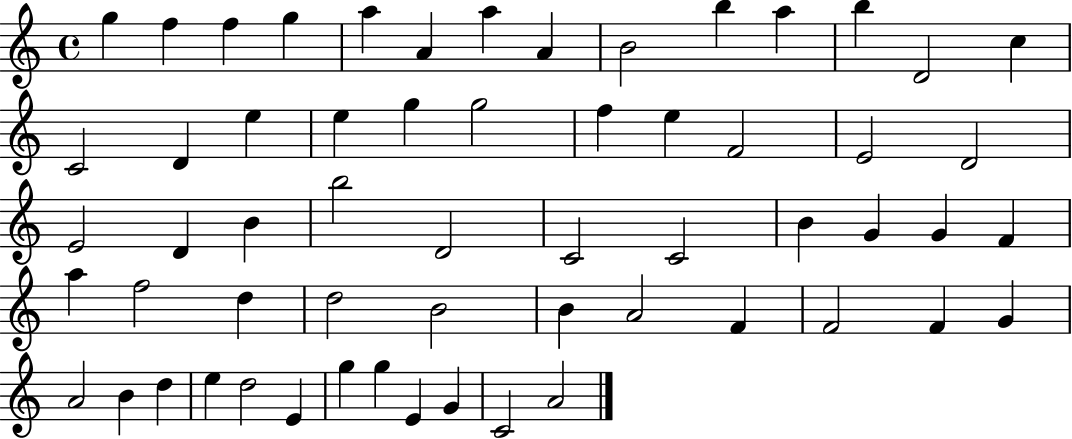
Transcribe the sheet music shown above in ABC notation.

X:1
T:
M:C
L:1/8
K:C
g2 f2 f2 g2 | a2 A2 a2 A2 | B4 b2 a2 | b2 D4 c2 |
C4 D2 e2 | e2 g2 g4 | f2 e2 F4 | E4 D4 |
E4 D2 B2 | b4 D4 | C4 C4 | B2 G2 G2 F2 |
a2 f4 d2 | d4 B4 | B2 A4 F2 | F4 F2 G2 |
A4 B2 d2 | e2 d4 E2 | g2 g2 E2 G2 | C4 A4 |]